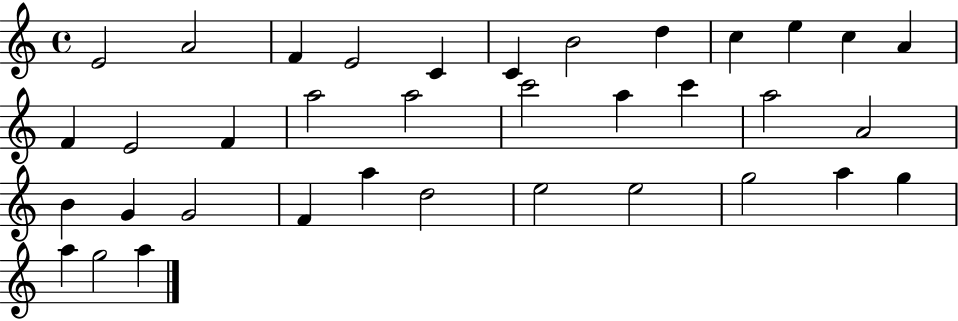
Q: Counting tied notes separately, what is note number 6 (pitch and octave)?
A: C4